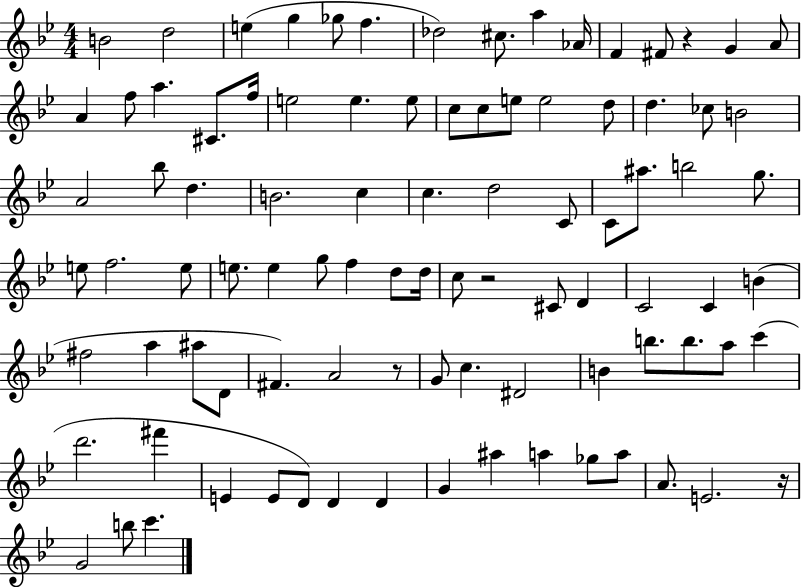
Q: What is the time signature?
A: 4/4